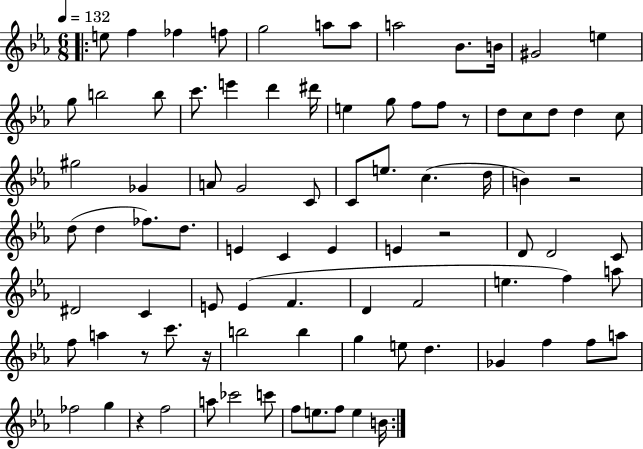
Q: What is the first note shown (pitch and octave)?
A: E5